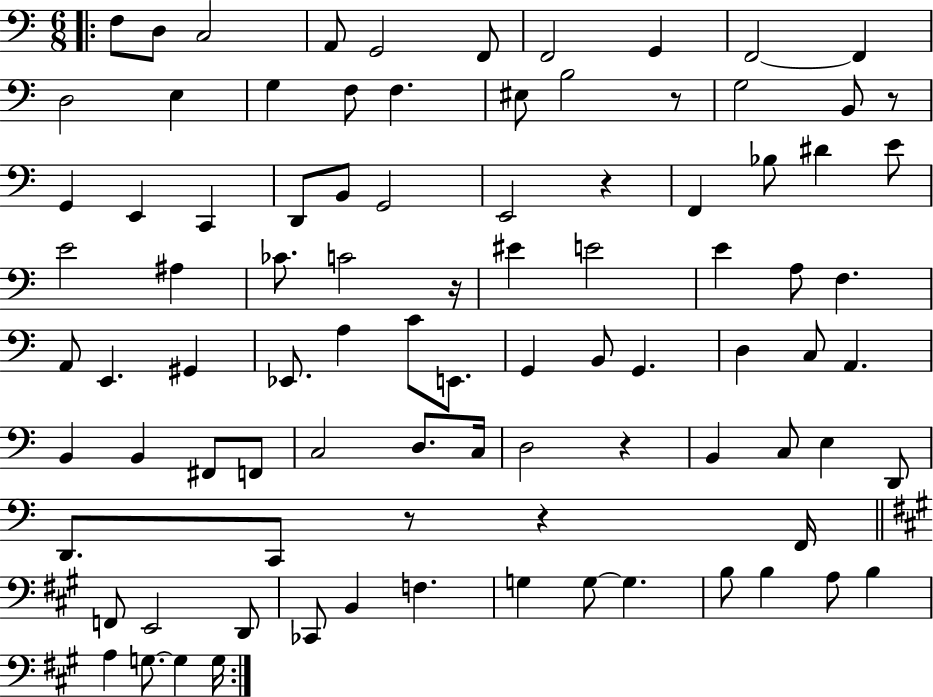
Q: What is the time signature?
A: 6/8